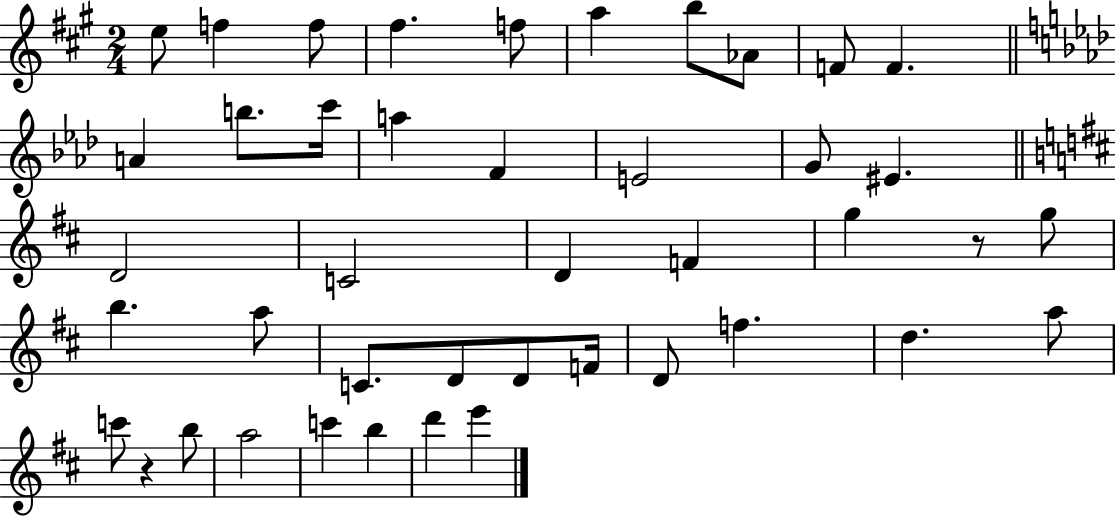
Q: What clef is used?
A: treble